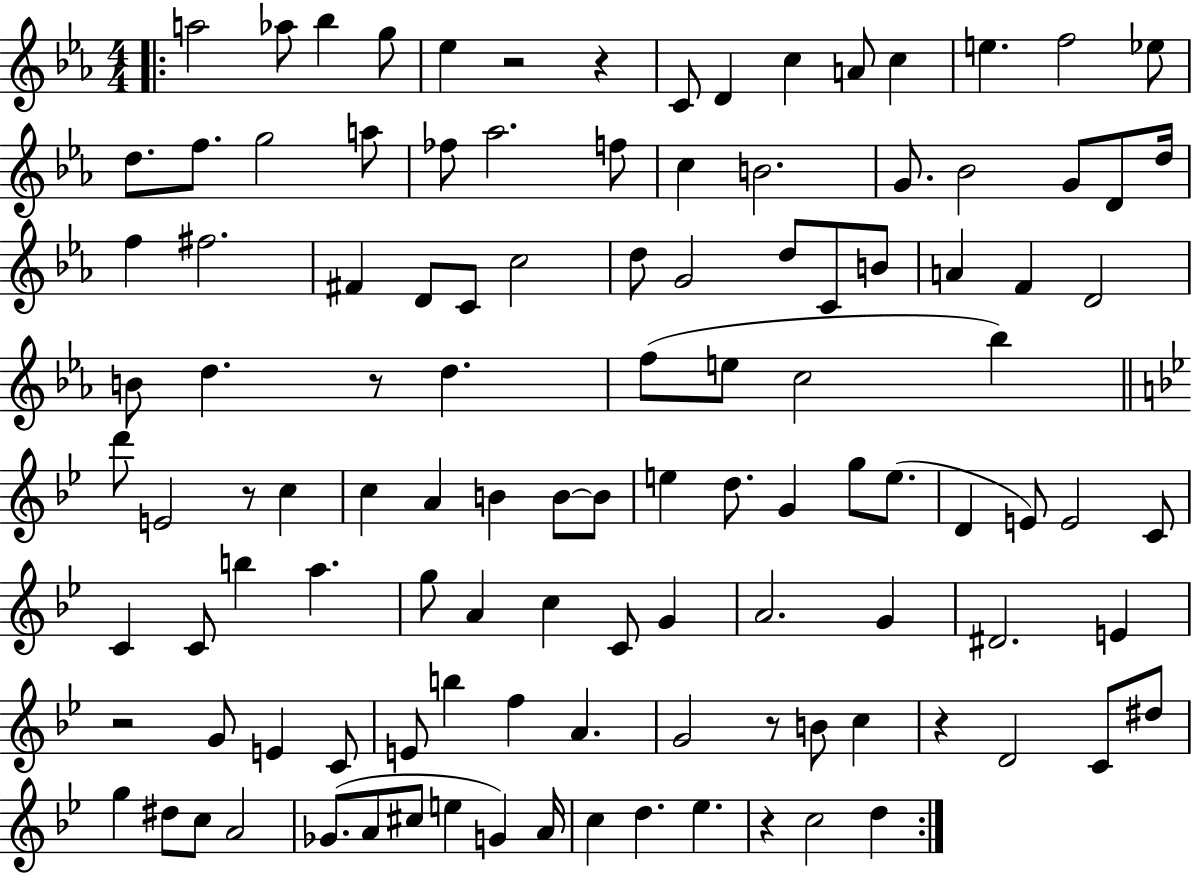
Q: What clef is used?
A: treble